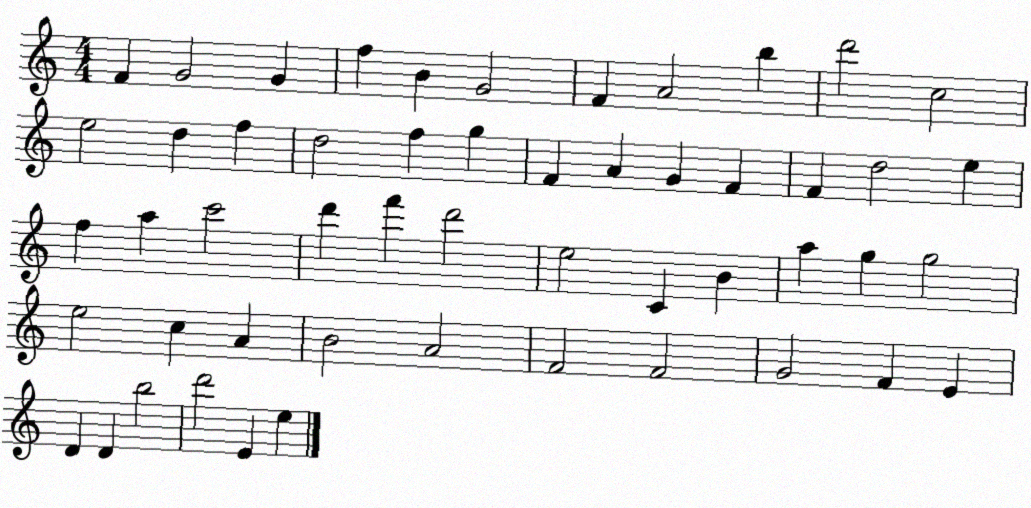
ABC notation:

X:1
T:
M:4/4
L:1/8
K:C
F2 G4 G2 | f2 B2 G4 | F2 A4 b2 | d'4 c4 |
e4 d2 f2 | d4 f2 g2 | F2 A2 G2 F2 | F2 d4 e2 |
f2 a2 c'4 | d'2 f'2 d'4 | e4 C2 B2 | a2 g2 g4 |
e4 c2 A2 | B4 A4 | F4 F4 | G4 F2 E2 |
D2 D2 b4 | d'4 E2 e2 |]